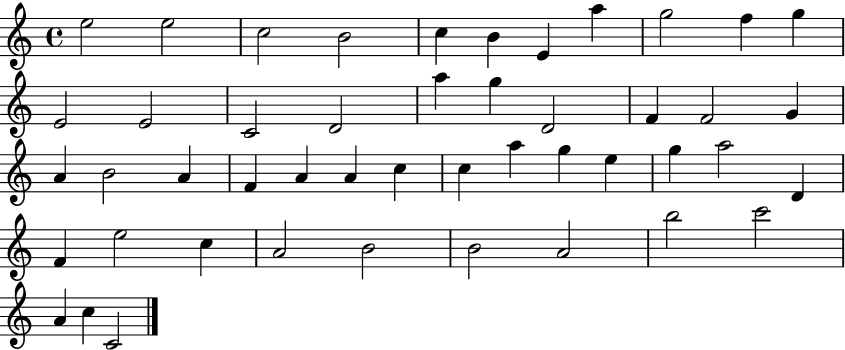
E5/h E5/h C5/h B4/h C5/q B4/q E4/q A5/q G5/h F5/q G5/q E4/h E4/h C4/h D4/h A5/q G5/q D4/h F4/q F4/h G4/q A4/q B4/h A4/q F4/q A4/q A4/q C5/q C5/q A5/q G5/q E5/q G5/q A5/h D4/q F4/q E5/h C5/q A4/h B4/h B4/h A4/h B5/h C6/h A4/q C5/q C4/h